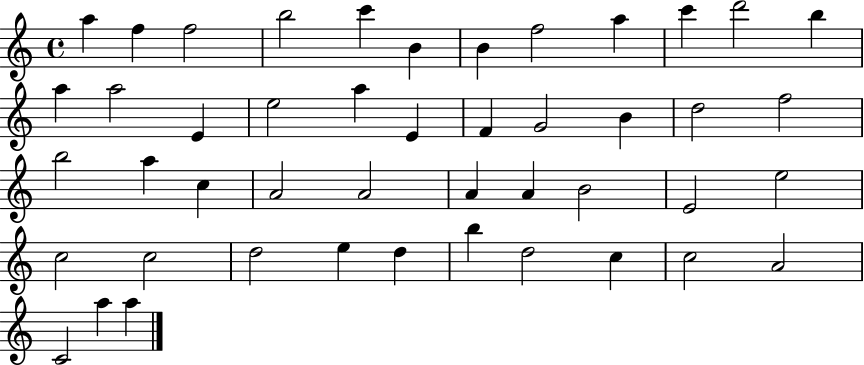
A5/q F5/q F5/h B5/h C6/q B4/q B4/q F5/h A5/q C6/q D6/h B5/q A5/q A5/h E4/q E5/h A5/q E4/q F4/q G4/h B4/q D5/h F5/h B5/h A5/q C5/q A4/h A4/h A4/q A4/q B4/h E4/h E5/h C5/h C5/h D5/h E5/q D5/q B5/q D5/h C5/q C5/h A4/h C4/h A5/q A5/q